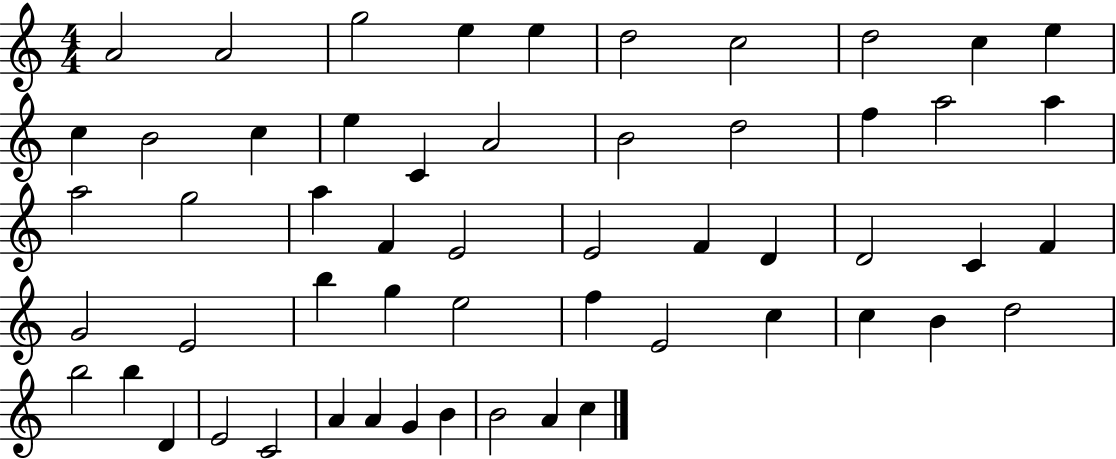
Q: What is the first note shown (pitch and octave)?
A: A4